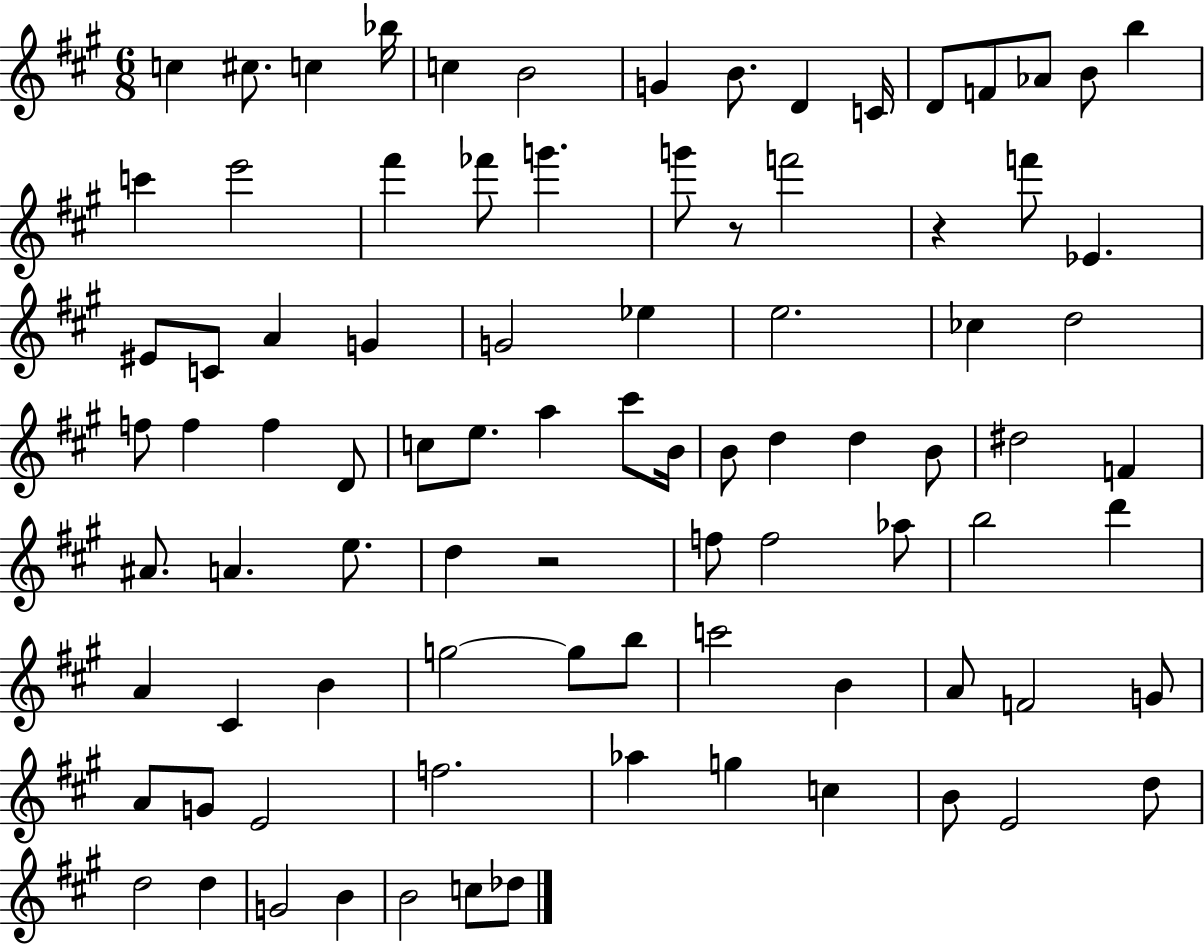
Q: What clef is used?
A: treble